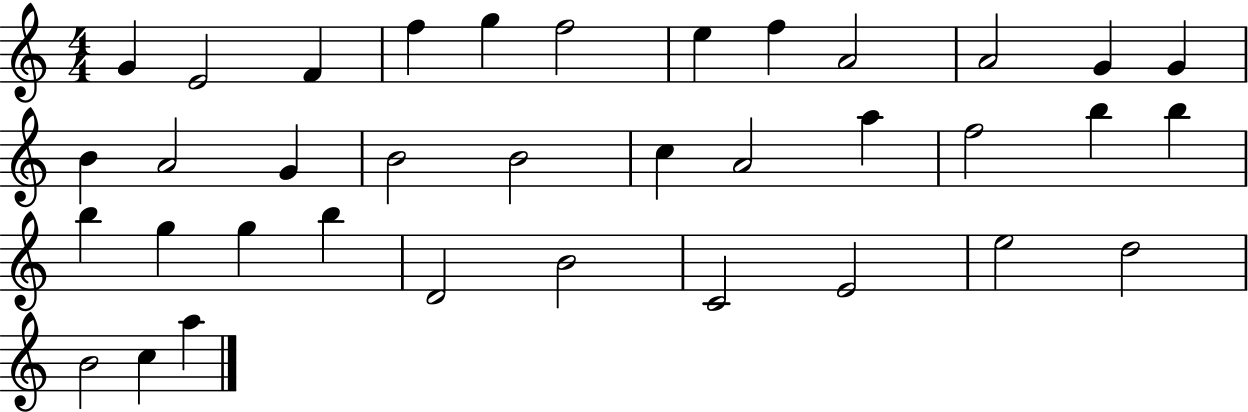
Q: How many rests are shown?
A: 0